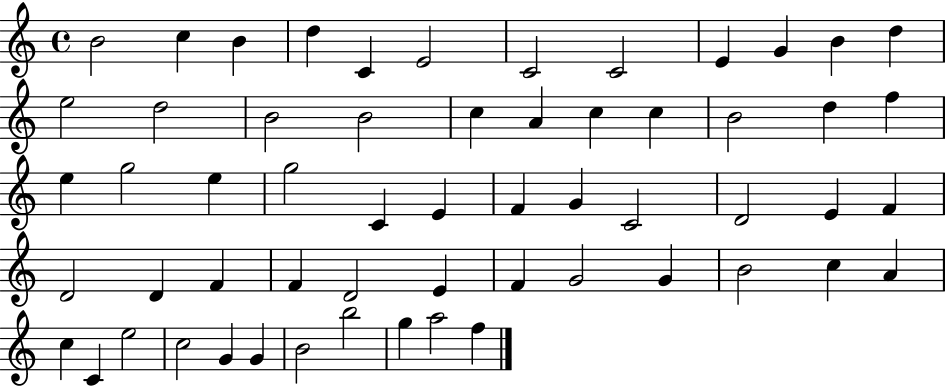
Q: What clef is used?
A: treble